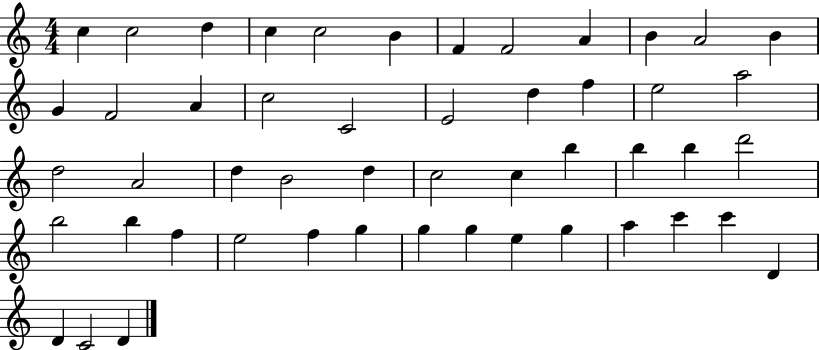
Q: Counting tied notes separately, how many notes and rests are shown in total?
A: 50